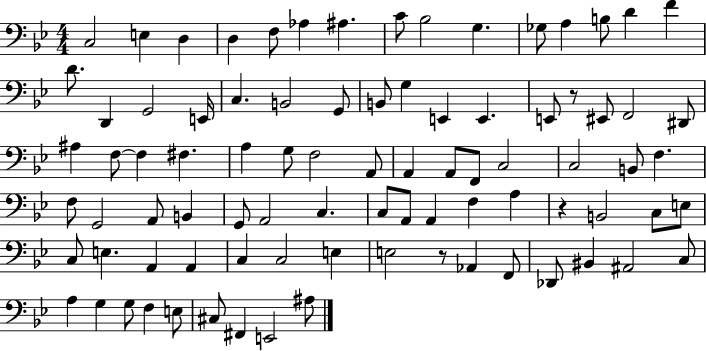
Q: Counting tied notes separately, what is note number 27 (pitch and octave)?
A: E2